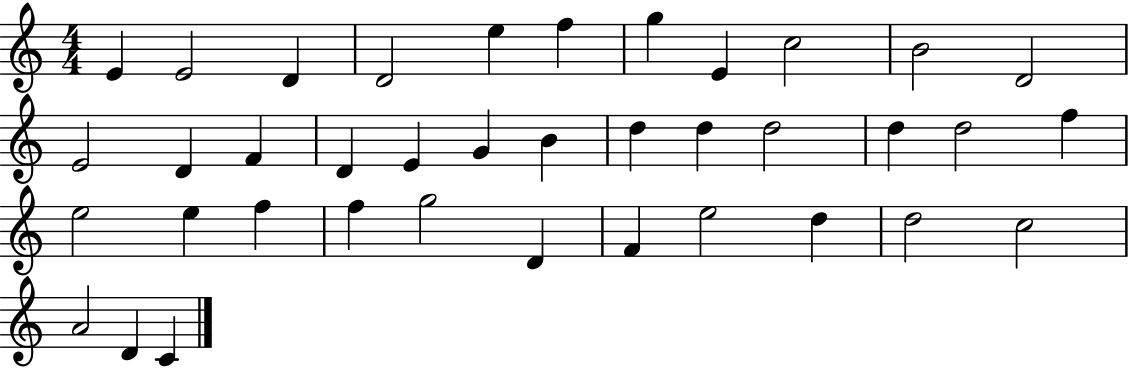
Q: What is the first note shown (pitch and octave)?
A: E4